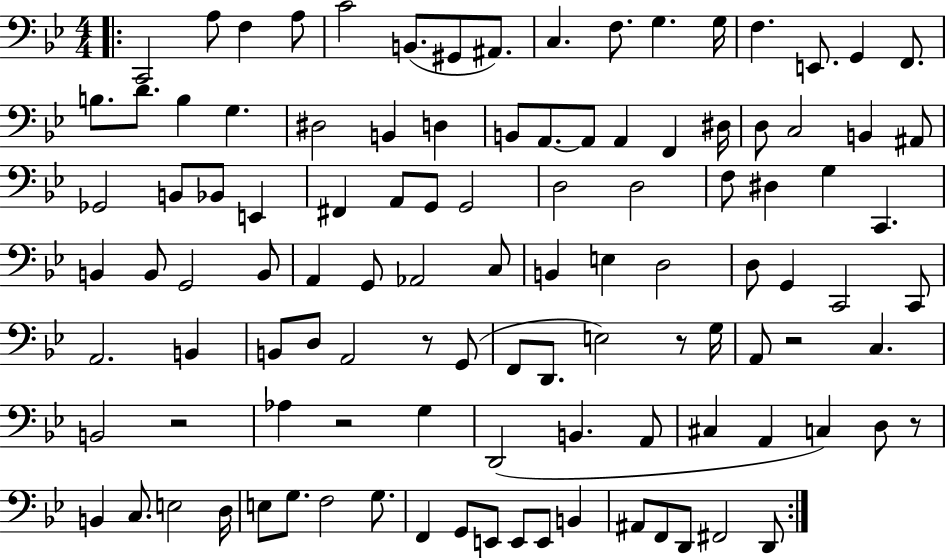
{
  \clef bass
  \numericTimeSignature
  \time 4/4
  \key bes \major
  \repeat volta 2 { \bar ".|:" c,2 a8 f4 a8 | c'2 b,8.( gis,8 ais,8.) | c4. f8. g4. g16 | f4. e,8. g,4 f,8. | \break b8. d'8. b4 g4. | dis2 b,4 d4 | b,8 a,8.~ a,8 a,4 f,4 dis16 | d8 c2 b,4 ais,8 | \break ges,2 b,8 bes,8 e,4 | fis,4 a,8 g,8 g,2 | d2 d2 | f8 dis4 g4 c,4. | \break b,4 b,8 g,2 b,8 | a,4 g,8 aes,2 c8 | b,4 e4 d2 | d8 g,4 c,2 c,8 | \break a,2. b,4 | b,8 d8 a,2 r8 g,8( | f,8 d,8. e2) r8 g16 | a,8 r2 c4. | \break b,2 r2 | aes4 r2 g4 | d,2( b,4. a,8 | cis4 a,4 c4) d8 r8 | \break b,4 c8. e2 d16 | e8 g8. f2 g8. | f,4 g,8 e,8 e,8 e,8 b,4 | ais,8 f,8 d,8 fis,2 d,8 | \break }
}